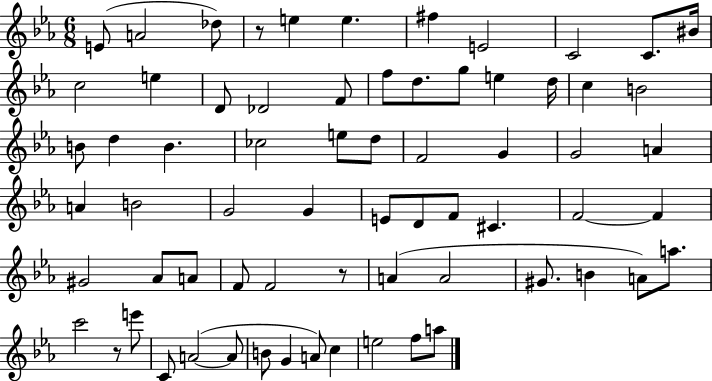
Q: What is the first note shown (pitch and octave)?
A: E4